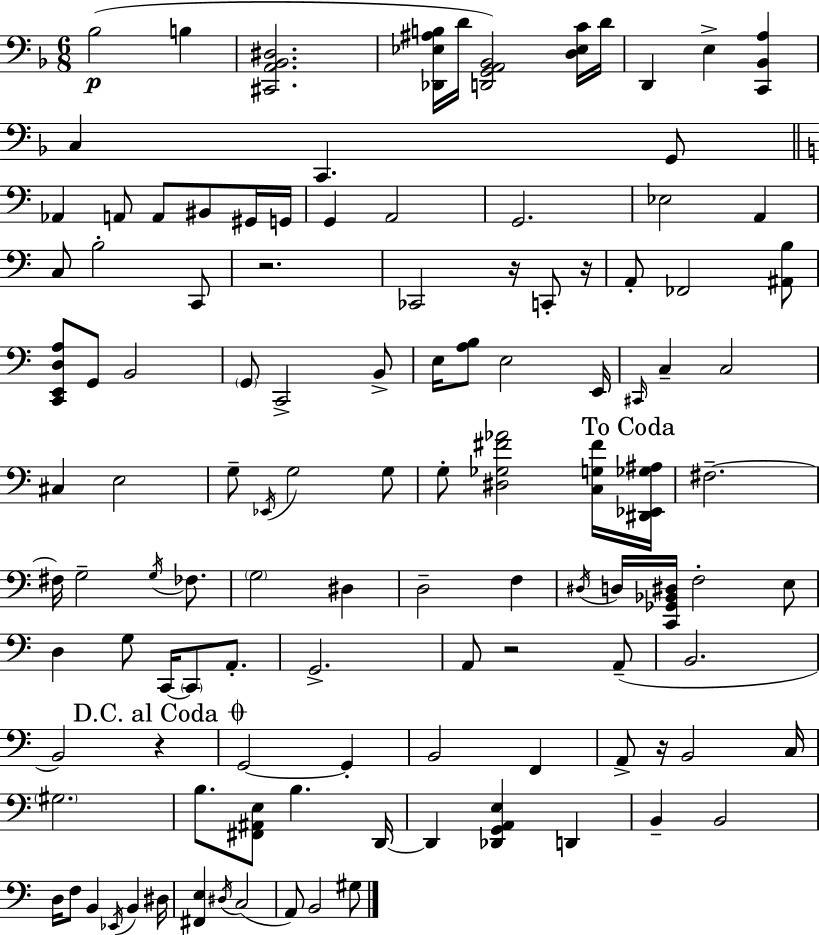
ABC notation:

X:1
T:
M:6/8
L:1/8
K:F clef=bass
(!p!B,4 =B,2 | [^C,,A,,B,,^D,]6 | [_D,,_E,^A,=B,]/2 =D/2 [=D,,G,,=A,,_B,,]4) [=D,_E,C]/2 =D/2 | D,,2 !accent!E,2 [C,,B,,A,]2 |
C,2 C,,3 G,, ||
K:C clef=bass
_A,,2 =A,, =A,, ^B,, ^G,,/2 =G,,/2 | G,,2 A,,4 | G,,6 | _E,4 A,,2 |
C, .B,4 C,, | z6 | _C,,4 z/2 .=C,, z/2 | .A,, _F,,4 [^A,,B,] |
[C,,E,,D,A,] G,, B,,4 | G,, !accent!C,,4 !accent!B,, | E,/2 [A,B,] E,4 E,,/2 | {^C,,/2} !tenuto!=C,2 =C,4 |
^C,2 E,4 | !tenuto!G, {/_E,,/2} G,4 G, | .G, [^D,_G,^F_A]4 [C,=G,^F]/2 [^D,,_E,,_G,^A,]/2 "^To Coda"| !tenuto!^F,6- |
^F,/2 !tenuto!G,4 {/G,/2} _F,3/2 | G,4 ^D,2 | !tenuto!D,4 F,2 | {/^D,/2} =D,/2 [C,,_G,,_B,,^D,]/2 .F,4 E, |
D,2 G, C,,/2- C,, .A,,3/2 | !accent!G,,6 | A,, z4 (!tenuto!A,, | B,,6 |
B,,4) z2 "^D.C. al Coda"| !coda!G,,4- .G,,2 | B,,4 F,,2 | !accent!A,, z/2 B,,4 C,/2 |
^G,6 | B,3/2 [^F,,^A,,E,] B,3 D,,/2- | D,,2 [_D,,G,,A,,E,]2 =D,,2 | !tenuto!B,,2 B,,4 |
D,/2 F, B,,2 {/_E,,/2} B,,2 ^D,/2 | [^F,,E,]2 {/^D,/2} (C,4 | A,,) B,,4 ^G, |]